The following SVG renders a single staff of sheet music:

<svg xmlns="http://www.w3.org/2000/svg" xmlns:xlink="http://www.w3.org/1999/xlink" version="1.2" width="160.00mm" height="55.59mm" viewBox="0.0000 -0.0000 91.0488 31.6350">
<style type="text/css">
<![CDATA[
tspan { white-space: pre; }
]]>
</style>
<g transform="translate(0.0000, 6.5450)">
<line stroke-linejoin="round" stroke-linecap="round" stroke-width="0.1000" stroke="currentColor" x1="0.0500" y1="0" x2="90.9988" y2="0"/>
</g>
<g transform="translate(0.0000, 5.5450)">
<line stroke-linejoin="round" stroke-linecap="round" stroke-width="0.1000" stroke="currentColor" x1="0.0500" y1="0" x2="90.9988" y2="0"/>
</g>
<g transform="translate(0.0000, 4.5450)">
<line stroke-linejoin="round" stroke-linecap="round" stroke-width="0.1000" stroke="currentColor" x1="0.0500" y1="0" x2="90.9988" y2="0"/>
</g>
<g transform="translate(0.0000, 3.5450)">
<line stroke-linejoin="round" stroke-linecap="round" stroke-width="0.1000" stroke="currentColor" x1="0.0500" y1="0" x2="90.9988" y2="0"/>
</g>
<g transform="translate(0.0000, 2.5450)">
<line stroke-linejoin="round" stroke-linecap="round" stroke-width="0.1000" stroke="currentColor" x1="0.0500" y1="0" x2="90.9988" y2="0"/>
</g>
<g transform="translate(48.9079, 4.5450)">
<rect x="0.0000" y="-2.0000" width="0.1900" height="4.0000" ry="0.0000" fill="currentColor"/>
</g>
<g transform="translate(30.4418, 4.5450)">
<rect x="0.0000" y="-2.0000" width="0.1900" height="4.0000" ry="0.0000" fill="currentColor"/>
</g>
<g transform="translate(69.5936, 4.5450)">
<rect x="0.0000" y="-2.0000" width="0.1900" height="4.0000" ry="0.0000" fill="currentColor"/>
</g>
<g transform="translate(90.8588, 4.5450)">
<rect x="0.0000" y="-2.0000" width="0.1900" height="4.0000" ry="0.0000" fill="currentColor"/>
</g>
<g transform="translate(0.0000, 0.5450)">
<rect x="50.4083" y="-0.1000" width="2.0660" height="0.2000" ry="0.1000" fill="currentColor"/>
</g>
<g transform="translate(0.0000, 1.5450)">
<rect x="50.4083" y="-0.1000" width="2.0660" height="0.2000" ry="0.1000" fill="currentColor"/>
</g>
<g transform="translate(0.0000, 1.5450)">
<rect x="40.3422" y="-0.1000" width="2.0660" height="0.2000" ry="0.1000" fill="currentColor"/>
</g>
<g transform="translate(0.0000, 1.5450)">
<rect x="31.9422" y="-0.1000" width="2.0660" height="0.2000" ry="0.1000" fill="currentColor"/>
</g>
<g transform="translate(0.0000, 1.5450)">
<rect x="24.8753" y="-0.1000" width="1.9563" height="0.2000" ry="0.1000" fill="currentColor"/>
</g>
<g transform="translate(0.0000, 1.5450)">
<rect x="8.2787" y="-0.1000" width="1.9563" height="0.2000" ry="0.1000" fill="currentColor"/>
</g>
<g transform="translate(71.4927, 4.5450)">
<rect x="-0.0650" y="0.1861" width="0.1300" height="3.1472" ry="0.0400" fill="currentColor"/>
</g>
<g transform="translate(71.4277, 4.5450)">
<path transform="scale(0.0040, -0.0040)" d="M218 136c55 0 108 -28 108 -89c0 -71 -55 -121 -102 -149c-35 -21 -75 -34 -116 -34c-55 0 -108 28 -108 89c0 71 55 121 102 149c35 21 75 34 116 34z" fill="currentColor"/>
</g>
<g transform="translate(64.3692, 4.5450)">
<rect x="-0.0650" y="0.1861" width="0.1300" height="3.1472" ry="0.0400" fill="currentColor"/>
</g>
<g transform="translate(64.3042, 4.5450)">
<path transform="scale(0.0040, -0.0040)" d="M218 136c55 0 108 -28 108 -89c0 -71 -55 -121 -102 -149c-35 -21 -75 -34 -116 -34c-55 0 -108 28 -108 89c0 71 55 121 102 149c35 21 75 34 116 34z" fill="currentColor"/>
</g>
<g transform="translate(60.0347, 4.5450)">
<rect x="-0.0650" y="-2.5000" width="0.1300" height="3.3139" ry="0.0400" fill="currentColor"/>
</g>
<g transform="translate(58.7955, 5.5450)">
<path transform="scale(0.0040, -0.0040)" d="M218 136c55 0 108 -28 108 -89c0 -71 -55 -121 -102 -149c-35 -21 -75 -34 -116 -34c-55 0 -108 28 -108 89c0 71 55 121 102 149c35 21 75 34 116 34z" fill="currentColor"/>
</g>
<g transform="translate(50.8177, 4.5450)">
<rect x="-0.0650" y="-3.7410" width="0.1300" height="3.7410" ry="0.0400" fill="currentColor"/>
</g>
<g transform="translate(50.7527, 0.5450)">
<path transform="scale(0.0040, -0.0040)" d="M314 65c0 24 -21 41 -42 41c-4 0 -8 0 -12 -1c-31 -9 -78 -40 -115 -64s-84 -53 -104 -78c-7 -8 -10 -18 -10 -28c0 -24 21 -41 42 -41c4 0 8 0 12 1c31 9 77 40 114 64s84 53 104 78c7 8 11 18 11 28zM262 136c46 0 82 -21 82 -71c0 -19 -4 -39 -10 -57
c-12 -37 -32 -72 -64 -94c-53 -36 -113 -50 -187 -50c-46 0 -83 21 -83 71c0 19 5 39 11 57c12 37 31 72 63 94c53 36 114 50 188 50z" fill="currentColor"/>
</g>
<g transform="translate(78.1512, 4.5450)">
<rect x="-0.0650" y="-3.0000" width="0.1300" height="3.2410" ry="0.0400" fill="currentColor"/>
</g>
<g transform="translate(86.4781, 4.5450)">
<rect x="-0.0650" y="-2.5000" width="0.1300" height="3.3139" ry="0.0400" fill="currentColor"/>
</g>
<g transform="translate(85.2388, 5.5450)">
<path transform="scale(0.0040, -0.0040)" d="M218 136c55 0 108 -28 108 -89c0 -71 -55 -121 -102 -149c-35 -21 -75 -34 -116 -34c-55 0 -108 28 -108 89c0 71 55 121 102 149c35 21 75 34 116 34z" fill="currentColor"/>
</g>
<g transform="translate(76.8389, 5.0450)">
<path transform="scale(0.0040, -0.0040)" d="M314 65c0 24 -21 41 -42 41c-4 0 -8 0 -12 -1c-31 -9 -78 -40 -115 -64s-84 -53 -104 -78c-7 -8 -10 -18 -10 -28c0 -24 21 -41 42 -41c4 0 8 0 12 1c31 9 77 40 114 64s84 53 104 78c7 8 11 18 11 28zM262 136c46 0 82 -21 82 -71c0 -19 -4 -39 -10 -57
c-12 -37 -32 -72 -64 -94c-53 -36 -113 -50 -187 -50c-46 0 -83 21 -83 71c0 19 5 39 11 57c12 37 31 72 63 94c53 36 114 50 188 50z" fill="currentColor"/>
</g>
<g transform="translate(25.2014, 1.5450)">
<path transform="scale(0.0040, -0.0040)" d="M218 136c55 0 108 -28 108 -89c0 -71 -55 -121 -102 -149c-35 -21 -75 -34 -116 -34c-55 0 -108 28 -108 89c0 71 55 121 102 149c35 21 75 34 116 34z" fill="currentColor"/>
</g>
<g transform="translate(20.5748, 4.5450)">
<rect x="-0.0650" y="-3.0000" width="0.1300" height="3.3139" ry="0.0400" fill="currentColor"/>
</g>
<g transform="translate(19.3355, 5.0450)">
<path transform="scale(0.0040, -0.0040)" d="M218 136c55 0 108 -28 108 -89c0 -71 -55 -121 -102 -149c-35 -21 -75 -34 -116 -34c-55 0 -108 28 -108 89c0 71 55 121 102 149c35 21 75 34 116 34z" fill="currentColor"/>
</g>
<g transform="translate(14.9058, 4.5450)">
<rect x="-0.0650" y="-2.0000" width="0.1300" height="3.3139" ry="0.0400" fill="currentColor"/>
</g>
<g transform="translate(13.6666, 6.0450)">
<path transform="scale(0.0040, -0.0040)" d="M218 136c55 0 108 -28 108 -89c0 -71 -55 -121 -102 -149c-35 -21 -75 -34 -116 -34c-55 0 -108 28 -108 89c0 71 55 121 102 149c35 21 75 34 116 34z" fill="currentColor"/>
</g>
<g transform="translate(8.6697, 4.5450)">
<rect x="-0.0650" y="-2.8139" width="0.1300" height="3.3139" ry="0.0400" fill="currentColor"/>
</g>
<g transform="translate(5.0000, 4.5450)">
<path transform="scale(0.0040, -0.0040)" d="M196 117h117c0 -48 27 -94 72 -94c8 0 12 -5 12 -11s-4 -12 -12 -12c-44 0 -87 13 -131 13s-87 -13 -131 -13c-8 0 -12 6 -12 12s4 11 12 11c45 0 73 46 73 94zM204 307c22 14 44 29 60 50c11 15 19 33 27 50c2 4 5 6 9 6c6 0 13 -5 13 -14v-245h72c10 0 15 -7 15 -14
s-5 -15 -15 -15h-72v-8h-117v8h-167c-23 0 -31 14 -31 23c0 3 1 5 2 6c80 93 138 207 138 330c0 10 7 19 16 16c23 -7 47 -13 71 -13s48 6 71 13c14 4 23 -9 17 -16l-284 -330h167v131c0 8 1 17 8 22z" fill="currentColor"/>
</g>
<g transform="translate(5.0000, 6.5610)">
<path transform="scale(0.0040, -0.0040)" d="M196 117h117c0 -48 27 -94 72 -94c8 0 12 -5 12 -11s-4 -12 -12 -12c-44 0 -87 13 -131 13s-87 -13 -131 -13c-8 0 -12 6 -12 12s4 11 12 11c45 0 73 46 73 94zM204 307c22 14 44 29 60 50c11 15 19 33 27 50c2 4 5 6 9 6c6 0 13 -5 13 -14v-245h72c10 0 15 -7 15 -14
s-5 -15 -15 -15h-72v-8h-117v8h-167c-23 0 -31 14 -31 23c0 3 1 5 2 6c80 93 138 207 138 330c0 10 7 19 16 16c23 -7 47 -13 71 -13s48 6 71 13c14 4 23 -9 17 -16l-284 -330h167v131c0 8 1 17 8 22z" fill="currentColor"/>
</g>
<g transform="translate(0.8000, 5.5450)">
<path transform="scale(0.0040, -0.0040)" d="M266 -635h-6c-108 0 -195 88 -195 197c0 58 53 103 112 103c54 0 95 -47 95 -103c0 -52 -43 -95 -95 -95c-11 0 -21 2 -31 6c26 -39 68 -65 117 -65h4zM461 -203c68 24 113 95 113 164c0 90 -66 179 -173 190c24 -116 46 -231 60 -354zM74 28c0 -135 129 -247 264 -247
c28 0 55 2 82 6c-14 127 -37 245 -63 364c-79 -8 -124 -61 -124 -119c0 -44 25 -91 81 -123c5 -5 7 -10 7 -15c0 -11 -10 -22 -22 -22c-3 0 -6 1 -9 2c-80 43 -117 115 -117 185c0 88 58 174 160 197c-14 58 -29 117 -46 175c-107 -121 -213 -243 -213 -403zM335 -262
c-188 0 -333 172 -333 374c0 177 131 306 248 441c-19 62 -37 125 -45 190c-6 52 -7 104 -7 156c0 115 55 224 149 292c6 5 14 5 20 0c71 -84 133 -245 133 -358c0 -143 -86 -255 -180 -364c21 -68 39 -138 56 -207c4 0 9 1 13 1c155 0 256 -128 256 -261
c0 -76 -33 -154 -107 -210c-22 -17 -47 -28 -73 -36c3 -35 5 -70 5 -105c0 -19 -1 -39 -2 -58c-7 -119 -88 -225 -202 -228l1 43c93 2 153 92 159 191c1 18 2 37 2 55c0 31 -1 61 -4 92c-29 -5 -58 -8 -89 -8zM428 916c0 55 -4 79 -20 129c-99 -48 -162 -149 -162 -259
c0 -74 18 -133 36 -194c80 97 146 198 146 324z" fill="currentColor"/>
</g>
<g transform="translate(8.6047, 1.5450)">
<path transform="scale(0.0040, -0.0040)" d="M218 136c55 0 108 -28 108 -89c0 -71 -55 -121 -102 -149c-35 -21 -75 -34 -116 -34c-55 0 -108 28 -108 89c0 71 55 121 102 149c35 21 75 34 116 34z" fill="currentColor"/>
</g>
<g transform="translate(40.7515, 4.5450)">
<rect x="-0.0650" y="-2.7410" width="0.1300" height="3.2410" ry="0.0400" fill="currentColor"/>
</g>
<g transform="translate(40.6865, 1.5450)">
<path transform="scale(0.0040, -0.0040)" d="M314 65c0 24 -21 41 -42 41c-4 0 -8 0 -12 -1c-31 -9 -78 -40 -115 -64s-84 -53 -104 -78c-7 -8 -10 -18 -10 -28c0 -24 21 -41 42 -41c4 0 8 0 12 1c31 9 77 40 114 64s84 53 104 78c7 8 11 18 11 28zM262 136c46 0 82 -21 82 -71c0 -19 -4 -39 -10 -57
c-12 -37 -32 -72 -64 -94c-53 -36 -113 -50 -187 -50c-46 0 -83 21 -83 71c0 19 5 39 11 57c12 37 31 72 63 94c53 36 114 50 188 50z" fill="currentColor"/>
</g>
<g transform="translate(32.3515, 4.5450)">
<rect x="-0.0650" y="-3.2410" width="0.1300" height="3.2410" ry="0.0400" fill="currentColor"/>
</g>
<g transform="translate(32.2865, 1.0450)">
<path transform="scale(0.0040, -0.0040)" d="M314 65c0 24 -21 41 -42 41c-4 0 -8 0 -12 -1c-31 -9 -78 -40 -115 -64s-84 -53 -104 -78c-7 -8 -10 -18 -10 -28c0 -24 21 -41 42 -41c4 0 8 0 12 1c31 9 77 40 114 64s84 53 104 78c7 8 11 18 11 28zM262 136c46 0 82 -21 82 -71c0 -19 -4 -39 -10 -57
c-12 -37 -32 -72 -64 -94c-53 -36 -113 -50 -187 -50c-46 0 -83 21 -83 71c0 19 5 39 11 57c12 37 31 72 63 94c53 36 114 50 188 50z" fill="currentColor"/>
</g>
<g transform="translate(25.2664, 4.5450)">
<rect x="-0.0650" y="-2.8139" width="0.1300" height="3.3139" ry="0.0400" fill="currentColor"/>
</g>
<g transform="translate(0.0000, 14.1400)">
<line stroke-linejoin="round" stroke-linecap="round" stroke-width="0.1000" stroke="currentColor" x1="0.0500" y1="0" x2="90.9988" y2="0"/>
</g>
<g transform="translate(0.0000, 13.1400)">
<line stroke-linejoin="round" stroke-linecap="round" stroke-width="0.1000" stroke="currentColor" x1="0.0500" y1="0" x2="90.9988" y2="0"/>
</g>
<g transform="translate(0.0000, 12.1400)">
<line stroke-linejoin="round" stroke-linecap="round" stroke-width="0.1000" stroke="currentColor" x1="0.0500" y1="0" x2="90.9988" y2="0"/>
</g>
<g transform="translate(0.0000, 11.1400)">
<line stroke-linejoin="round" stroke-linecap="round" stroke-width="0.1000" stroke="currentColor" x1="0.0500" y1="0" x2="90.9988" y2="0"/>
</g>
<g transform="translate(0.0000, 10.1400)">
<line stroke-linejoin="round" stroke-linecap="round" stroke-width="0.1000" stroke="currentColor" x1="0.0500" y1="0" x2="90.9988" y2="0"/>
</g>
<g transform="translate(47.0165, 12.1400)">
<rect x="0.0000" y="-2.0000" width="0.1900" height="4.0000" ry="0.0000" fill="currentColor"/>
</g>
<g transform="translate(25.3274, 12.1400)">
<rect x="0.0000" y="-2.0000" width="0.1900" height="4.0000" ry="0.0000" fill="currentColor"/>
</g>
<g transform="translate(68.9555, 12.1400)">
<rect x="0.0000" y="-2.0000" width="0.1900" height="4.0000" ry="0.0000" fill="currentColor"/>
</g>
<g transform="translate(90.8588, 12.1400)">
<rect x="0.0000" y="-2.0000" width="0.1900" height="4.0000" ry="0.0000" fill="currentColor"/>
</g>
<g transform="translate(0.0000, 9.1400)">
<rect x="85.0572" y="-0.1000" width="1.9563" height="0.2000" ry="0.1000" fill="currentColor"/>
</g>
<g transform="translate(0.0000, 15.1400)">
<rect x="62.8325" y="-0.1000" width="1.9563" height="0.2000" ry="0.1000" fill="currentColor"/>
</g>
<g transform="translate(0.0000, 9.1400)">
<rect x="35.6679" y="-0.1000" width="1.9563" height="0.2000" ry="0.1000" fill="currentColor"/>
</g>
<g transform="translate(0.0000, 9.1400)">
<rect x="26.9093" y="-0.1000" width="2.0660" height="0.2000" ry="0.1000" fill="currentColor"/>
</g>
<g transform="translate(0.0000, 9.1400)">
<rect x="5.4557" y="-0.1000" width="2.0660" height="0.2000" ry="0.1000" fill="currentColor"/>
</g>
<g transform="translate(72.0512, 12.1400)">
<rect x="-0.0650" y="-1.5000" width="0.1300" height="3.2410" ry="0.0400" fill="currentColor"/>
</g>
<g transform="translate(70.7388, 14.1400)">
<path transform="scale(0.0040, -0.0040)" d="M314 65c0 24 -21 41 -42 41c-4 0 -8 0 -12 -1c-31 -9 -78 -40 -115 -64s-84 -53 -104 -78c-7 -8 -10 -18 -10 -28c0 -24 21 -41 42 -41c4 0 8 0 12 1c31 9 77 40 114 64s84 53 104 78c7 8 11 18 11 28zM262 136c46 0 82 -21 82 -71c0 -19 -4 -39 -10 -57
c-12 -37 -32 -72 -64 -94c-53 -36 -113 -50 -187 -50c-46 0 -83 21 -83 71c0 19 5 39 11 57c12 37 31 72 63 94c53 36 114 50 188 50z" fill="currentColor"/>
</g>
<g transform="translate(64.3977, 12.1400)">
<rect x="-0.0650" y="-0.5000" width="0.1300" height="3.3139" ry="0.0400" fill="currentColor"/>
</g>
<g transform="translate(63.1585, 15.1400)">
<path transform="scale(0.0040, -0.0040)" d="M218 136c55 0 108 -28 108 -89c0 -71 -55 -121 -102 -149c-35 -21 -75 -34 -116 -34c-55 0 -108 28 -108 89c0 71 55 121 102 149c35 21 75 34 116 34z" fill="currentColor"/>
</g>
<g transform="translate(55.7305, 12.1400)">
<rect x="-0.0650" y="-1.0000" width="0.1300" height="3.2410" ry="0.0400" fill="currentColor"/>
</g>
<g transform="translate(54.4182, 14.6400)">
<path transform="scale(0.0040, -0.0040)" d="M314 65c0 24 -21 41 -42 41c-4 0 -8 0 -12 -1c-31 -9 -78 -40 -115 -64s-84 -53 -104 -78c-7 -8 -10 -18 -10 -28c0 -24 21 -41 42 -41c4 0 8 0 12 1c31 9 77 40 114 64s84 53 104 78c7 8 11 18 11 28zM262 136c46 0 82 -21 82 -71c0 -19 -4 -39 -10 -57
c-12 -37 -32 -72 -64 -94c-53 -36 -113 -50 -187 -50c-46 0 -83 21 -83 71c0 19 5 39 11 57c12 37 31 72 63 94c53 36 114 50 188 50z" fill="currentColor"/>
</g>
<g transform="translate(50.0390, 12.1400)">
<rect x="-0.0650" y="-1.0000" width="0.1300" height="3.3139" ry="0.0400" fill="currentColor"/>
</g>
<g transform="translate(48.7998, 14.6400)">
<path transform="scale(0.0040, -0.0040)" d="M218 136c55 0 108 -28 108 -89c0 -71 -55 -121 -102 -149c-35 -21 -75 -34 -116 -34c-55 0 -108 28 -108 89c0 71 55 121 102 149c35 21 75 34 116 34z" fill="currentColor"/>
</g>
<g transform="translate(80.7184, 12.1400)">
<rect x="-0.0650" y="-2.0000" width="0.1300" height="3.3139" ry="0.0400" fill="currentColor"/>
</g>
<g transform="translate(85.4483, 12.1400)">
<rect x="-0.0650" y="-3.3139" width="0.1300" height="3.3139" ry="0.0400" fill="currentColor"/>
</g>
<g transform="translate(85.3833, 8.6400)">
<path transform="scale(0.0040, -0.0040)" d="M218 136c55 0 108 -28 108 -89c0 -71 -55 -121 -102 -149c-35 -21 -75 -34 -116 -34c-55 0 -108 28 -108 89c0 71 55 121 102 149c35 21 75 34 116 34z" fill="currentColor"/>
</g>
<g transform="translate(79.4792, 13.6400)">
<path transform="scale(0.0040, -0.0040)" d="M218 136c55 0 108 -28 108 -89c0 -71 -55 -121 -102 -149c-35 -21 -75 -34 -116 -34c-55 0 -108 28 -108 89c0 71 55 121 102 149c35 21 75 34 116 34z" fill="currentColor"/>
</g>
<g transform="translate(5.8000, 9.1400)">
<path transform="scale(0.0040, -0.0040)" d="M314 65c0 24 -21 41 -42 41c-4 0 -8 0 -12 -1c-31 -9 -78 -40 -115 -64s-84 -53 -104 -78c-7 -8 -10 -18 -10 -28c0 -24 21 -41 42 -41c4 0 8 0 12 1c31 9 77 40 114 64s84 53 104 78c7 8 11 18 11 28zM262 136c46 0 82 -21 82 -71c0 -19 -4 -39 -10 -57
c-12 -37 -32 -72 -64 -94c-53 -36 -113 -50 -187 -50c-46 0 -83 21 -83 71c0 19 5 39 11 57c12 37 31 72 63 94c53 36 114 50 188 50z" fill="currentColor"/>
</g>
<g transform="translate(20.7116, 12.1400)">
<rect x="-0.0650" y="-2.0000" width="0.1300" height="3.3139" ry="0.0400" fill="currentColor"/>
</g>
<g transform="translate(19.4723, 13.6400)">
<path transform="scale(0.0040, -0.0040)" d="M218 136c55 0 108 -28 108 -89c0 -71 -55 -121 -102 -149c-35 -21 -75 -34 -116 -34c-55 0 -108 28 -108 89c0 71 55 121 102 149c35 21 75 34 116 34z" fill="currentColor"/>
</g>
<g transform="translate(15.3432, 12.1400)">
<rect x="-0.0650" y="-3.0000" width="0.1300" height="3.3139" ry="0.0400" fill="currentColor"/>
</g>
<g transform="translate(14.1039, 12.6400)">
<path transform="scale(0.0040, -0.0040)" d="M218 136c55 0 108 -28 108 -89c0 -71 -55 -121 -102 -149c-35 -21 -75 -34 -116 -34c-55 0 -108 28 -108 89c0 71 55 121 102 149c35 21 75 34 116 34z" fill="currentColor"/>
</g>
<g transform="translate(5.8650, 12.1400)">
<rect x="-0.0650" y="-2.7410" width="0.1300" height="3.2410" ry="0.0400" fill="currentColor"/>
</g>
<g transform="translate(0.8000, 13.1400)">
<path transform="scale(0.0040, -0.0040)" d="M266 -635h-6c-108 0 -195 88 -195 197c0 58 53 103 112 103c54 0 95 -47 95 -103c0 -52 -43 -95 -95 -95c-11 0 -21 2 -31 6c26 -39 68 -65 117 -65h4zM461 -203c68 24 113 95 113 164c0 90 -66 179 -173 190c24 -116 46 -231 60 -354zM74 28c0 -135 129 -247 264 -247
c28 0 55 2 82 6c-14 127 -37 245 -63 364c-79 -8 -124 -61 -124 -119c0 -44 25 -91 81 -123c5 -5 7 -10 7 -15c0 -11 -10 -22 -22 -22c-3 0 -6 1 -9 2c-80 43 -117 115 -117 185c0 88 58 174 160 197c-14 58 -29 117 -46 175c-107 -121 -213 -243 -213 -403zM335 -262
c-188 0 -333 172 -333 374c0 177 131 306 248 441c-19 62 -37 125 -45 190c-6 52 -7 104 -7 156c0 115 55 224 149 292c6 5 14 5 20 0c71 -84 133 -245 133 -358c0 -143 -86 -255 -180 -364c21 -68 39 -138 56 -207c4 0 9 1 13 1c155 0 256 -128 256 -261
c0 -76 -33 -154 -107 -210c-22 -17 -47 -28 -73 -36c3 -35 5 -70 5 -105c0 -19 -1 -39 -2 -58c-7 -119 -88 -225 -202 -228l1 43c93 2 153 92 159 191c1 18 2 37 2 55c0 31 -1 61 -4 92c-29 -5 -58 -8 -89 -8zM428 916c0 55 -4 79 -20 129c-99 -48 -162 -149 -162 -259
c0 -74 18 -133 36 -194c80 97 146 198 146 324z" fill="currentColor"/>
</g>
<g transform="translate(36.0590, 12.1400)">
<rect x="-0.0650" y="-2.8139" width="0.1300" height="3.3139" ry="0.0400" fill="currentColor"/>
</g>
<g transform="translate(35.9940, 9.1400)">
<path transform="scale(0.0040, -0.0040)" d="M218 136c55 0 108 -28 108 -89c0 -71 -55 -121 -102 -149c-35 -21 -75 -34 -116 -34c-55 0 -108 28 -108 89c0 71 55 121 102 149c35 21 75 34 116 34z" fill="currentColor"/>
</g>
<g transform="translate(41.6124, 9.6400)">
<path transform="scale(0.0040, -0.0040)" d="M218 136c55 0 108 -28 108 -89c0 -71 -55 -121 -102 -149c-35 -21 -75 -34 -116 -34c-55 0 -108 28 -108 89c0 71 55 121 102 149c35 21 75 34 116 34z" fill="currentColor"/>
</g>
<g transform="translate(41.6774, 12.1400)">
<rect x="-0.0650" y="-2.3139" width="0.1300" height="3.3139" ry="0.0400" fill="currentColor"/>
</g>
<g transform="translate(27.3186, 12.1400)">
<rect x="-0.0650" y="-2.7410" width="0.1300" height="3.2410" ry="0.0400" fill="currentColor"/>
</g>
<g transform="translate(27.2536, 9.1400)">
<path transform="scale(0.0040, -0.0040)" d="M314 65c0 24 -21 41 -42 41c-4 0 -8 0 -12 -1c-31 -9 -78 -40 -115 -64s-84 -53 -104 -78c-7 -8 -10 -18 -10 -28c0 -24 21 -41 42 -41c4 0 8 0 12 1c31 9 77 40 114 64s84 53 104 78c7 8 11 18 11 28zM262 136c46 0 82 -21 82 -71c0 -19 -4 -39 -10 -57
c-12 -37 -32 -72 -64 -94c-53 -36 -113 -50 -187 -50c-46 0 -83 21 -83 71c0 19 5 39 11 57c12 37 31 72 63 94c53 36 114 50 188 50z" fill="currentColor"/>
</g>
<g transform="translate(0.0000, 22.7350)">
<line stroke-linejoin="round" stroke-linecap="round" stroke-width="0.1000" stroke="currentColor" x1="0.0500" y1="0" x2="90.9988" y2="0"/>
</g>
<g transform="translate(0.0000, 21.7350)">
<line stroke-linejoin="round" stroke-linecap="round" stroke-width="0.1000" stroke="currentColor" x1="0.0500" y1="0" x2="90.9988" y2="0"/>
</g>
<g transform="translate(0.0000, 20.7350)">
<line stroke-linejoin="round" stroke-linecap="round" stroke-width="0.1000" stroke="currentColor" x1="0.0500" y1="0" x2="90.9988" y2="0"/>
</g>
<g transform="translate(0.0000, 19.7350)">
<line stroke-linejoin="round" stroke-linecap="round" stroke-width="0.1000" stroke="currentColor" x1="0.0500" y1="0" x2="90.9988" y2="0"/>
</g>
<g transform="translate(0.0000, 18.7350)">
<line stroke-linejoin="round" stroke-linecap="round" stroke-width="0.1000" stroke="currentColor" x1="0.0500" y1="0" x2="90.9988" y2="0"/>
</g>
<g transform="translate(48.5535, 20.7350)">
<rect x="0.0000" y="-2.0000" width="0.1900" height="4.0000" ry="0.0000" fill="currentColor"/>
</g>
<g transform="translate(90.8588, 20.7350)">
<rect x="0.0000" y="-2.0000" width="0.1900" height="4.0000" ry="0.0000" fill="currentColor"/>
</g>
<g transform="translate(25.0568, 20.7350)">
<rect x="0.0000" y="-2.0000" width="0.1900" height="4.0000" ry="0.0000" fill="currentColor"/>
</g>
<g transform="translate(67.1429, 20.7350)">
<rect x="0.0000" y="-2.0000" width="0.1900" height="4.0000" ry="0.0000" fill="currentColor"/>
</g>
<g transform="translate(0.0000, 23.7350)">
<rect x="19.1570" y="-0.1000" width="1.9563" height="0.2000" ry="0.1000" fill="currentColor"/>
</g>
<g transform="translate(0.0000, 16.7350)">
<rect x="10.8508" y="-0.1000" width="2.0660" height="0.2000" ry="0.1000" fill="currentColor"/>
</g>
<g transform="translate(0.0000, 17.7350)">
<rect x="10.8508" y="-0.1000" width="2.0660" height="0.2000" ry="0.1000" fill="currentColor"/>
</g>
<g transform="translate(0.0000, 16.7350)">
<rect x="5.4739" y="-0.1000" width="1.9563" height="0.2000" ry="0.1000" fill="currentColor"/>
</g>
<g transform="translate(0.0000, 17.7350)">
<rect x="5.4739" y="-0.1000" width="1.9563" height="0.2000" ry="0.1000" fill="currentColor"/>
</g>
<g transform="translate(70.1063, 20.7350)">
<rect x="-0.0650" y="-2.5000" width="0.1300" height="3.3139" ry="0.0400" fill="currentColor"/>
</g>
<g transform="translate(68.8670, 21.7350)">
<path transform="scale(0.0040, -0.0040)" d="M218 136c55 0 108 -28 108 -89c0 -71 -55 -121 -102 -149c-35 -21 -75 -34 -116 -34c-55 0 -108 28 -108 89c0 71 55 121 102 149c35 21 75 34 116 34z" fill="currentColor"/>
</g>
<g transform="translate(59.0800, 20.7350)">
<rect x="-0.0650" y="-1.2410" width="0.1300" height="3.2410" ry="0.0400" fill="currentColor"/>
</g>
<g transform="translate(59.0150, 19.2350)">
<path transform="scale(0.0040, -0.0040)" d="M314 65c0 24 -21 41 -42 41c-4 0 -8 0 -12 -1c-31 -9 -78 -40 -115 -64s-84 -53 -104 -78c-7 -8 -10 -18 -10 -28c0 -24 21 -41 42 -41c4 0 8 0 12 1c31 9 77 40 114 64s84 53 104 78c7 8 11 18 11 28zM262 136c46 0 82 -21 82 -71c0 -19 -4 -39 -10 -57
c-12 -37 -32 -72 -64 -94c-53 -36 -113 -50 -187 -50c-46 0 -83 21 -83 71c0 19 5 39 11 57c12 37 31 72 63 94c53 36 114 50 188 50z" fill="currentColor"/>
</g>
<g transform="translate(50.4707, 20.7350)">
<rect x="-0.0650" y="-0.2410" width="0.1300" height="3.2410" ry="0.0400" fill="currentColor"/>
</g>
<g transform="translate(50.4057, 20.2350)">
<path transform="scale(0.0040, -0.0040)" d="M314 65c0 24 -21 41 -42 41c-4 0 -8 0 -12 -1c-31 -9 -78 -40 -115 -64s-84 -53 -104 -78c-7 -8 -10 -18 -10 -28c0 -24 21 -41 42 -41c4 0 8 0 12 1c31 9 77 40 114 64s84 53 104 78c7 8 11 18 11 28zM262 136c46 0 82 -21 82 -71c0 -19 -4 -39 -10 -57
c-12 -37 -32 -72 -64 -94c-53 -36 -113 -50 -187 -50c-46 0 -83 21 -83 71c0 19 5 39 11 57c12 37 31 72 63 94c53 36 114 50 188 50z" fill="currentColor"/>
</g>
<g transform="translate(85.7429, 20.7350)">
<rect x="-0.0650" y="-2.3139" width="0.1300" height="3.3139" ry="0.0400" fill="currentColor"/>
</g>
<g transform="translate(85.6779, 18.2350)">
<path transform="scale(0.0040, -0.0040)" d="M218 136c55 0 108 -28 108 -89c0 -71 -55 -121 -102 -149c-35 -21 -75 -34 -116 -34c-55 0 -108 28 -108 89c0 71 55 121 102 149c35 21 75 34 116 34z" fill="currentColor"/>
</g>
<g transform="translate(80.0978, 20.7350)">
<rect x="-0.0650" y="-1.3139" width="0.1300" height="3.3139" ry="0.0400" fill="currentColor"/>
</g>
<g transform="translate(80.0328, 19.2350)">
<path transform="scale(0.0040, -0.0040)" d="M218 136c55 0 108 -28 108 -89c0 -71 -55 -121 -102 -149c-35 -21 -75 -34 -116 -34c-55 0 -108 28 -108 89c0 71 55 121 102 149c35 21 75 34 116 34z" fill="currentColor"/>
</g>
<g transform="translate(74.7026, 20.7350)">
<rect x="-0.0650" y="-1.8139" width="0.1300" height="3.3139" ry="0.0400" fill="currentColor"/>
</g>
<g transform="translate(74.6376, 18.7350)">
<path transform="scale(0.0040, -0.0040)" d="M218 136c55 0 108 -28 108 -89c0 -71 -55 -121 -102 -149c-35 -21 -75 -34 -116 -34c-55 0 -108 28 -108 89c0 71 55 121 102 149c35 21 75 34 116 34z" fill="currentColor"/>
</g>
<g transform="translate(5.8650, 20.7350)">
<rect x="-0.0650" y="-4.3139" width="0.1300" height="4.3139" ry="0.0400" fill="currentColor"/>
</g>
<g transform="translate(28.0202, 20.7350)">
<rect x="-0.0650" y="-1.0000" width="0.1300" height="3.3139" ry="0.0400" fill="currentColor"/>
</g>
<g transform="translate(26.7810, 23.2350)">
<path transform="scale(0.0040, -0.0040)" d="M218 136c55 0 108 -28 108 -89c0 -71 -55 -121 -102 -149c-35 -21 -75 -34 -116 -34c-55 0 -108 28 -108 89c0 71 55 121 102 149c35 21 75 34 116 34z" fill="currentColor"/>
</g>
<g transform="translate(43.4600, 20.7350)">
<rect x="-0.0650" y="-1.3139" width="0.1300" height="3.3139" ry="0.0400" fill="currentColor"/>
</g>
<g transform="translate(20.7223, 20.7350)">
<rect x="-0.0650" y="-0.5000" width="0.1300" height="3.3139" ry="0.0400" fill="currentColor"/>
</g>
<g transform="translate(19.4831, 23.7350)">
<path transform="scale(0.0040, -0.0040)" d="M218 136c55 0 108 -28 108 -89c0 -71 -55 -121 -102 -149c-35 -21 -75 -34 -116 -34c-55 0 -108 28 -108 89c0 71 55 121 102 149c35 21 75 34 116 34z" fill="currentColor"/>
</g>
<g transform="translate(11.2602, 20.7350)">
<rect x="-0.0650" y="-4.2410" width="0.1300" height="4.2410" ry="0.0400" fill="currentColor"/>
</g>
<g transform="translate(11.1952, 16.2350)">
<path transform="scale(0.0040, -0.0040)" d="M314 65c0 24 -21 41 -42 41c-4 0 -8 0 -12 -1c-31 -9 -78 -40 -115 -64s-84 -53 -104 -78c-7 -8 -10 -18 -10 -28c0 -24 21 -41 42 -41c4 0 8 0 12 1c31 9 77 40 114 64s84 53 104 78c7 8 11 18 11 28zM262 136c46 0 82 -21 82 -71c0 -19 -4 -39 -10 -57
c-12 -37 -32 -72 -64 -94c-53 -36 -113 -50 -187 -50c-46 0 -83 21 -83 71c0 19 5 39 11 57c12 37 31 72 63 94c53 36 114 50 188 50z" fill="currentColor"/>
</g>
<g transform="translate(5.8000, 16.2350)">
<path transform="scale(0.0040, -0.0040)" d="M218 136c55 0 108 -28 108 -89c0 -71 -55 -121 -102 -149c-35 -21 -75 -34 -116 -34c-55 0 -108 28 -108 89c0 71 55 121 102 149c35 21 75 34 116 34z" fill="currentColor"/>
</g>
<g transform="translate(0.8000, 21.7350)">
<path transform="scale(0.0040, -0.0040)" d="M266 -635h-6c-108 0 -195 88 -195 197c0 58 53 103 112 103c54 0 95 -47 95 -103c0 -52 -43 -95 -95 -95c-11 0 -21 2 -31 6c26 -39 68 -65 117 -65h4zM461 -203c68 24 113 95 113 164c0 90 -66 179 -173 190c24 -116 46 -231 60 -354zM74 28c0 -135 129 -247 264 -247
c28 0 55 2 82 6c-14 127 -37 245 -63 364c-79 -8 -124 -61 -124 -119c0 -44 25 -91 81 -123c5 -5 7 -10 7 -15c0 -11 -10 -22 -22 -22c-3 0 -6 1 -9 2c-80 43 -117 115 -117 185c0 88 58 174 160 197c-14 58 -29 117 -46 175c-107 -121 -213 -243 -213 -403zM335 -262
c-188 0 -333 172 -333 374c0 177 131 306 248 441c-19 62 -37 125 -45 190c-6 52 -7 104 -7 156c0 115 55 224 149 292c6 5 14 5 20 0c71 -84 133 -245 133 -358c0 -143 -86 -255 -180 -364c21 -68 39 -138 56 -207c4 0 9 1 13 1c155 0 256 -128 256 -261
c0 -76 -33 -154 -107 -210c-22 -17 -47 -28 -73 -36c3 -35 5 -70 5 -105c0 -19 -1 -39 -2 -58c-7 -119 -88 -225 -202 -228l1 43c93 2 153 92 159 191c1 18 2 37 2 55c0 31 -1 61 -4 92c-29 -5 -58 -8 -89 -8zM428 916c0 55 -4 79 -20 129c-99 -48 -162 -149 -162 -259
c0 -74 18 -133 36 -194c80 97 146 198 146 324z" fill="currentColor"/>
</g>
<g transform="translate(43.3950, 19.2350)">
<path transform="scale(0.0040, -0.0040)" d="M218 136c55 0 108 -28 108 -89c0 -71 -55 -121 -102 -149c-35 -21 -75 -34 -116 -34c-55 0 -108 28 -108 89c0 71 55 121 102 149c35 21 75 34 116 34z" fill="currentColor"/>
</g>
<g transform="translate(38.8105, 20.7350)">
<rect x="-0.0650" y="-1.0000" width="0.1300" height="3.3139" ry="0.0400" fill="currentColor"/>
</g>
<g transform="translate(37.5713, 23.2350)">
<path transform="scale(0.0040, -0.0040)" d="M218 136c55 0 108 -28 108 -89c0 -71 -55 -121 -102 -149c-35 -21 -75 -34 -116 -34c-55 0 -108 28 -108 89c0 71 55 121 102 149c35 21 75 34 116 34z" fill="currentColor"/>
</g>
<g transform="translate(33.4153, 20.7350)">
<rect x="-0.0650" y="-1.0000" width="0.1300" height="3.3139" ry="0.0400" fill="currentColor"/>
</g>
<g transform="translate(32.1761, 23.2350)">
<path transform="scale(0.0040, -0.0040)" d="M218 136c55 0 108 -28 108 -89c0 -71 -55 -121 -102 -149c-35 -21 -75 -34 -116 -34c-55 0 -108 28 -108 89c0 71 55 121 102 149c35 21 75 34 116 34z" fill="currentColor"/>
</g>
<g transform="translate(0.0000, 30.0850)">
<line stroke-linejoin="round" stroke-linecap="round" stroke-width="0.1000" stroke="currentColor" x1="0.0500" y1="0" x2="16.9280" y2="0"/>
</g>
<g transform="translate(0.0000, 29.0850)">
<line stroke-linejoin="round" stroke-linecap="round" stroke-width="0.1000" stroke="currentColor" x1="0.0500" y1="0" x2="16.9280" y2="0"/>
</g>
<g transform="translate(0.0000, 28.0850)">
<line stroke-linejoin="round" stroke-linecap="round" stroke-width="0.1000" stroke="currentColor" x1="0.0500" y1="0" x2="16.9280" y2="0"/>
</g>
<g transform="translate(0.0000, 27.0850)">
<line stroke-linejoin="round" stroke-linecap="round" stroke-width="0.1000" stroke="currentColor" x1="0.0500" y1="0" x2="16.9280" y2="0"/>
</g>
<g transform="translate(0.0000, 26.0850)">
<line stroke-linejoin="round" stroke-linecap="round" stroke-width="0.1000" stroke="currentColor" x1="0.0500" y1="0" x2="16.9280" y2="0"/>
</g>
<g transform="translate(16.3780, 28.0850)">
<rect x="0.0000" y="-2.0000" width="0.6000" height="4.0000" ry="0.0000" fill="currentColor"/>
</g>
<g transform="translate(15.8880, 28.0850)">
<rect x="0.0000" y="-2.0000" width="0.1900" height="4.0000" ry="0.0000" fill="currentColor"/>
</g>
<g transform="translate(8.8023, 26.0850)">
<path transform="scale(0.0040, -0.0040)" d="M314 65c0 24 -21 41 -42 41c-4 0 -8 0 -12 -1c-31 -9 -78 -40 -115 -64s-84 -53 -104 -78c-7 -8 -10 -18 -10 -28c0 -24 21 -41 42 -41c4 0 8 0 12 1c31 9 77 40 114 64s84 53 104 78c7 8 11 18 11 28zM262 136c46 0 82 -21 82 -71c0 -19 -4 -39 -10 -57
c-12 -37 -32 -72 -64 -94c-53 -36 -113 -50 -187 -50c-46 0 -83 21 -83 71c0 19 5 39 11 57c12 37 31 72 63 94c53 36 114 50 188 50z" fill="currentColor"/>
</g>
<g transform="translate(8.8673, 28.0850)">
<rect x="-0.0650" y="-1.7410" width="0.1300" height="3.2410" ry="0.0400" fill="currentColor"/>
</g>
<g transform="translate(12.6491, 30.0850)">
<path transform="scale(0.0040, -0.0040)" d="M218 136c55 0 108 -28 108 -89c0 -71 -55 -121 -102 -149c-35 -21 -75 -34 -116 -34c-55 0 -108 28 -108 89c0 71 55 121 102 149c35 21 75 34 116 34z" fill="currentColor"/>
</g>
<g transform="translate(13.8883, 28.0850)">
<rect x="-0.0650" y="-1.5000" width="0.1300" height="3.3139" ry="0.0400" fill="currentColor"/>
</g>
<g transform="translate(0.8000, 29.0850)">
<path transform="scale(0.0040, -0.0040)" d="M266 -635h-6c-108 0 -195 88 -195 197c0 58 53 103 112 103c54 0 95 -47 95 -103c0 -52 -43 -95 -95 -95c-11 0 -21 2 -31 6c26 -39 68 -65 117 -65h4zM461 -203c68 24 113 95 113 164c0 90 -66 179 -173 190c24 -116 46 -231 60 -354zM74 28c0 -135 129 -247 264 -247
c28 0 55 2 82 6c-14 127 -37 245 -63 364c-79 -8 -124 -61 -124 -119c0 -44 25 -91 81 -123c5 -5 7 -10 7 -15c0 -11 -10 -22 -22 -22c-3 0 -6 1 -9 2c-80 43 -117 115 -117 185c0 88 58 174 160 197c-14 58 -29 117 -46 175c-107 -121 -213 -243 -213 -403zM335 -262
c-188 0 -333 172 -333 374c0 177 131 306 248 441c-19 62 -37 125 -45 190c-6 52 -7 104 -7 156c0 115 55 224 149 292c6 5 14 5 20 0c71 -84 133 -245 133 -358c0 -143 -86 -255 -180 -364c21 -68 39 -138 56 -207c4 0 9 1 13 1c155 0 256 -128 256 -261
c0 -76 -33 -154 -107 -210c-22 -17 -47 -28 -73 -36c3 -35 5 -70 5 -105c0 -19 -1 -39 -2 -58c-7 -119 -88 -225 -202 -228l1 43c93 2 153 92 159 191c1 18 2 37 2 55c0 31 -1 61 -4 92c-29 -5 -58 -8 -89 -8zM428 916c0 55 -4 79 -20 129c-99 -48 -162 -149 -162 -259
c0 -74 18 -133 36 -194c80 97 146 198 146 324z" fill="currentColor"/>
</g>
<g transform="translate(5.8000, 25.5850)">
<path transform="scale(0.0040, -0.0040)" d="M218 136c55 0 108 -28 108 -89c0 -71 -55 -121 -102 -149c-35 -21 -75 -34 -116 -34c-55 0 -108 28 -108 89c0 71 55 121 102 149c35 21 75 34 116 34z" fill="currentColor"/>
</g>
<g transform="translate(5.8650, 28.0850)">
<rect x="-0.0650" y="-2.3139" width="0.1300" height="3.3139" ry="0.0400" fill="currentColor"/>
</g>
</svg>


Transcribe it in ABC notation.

X:1
T:
M:4/4
L:1/8
K:C
a2 F2 A2 a2 | b4 a4 | c'4 G2 B2 | B2 A4 G2 |
a4 A2 F2 | a4 a2 g2 | D2 D4 C2 | E4 F2 b2 |
d'2 d'4 C2 | D2 D2 D2 e2 | c4 e4 | G2 f2 e2 g2 |
g2 f4 E2 |]